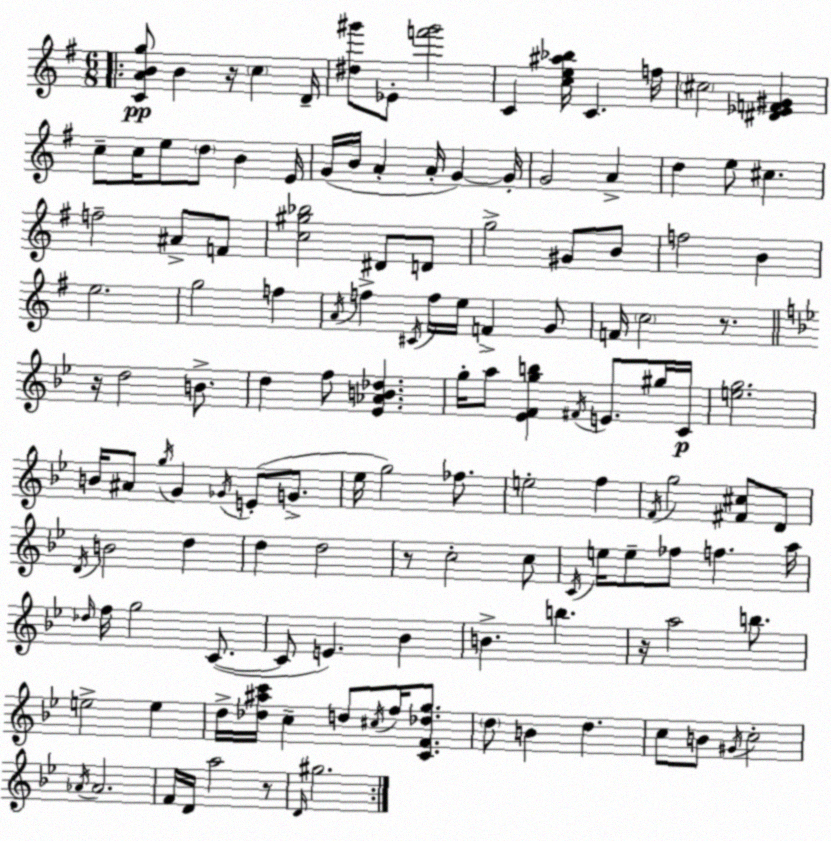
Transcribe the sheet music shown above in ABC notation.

X:1
T:
M:6/8
L:1/8
K:G
|: !pp![CABg] B2 z/2 c2 !tenuto!D/2 | [^d^g'] ._E [=f'^g']4 | C2 [ce^a_b]/2 C3 =f/2 | ^c4 [^D_E=F^G]2 |
!tenuto!c c/2 e d B2 E/2 | (G/2 B/2 .A2 .A/2 G2-) .G/2 | G4 !accent!A2 | d2 e ^c3 |
!tenuto!=f4 !accent!^A =F | [c^g_b]4 ^D =D | !accent!g4 ^G B | =f4 B2 |
e6 | g4 =f2 | {/A/2} !accent!=f2 {/^C/2} =f/2 e/2 !accent!=F2 G | =F/2 c4 z3/2 ||
K:Gm
z/2 d4 !accent!=B3/2 | d2 f [E_A=B_d]3 | .g/2 a [EFg=b]2 {/^F/2} =E3/2 ^g/2 !p!C/2 | [=eg]6 |
=B/2 ^A {/g/2} G2 {/_G/2} (.=E !accent!=G3/2 | e/2 g4) _f3/2 | .=e4 f2 | {/F/2} g4 [^F^c] D |
{/D/2} =B4 d2 | d2 d4 | z .c4 c | {/C/2} =e/2 !tenuto!=e _f =f3 a/2 |
{_d/2} f/2 g4 (C3/2- | C =E3) B2 | !accent!=B3 =b3 | z/2 a4 =b3/2 |
!accent!=e4 =e2 | !accent!d/2 [_d^ac']/2 !tenuto!c2 =d {/^c/2} f/2 [=CF_dg]3/2 | d =B2 d3 | c =B {/^G/2} .c4 |
{/_A/2} _A6 | F/2 D/2 a4 z | {D/2} ^g6 :|